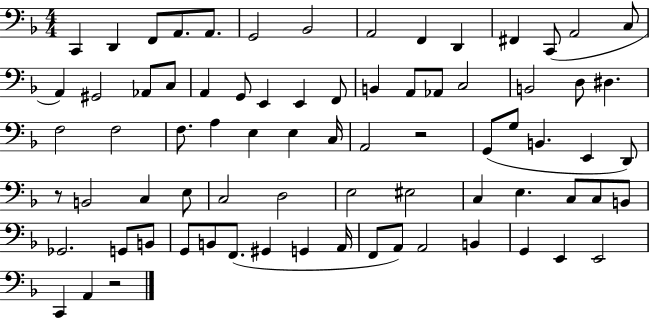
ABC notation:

X:1
T:
M:4/4
L:1/8
K:F clef=bass
C,,2 D,,2 F,, A,,3/2 A,,3/2 | G,,4 B,,4 | A,,4 F,,2 D,,2 | ^F,,2 (C,, A,,4 C, |
A,,2) ^G,,4 _A,, C, | A,,2 G,, E,,2 E,,2 F,, | =B,,2 A,, _A,, C,4 | =B,,4 D, ^D,3 |
F,4 F,4 | F,3/2 A,2 E,2 E,2 C,/2 | A,,4 z4 | (G,, G, =B,,3 E,,2 D,,) |
z =B,,4 C,2 E, | C,4 D,4 | E,4 ^E,4 | C,2 E,3 C, C, =B,, |
_G,,6 =G,, =B,, | G,, =B,, (F,,3/2 ^G,,2 =G,,2 A,,/2 | F,, A,,) A,,4 =B,,2 | G,,2 E,,2 E,,4 |
C,,2 A,,2 z4 |]